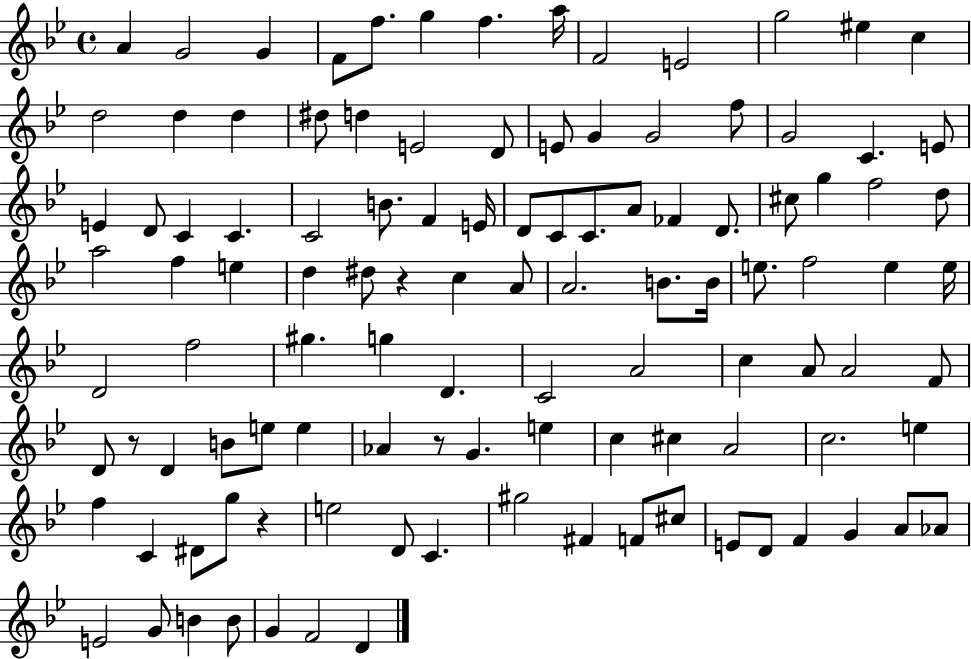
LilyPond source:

{
  \clef treble
  \time 4/4
  \defaultTimeSignature
  \key bes \major
  a'4 g'2 g'4 | f'8 f''8. g''4 f''4. a''16 | f'2 e'2 | g''2 eis''4 c''4 | \break d''2 d''4 d''4 | dis''8 d''4 e'2 d'8 | e'8 g'4 g'2 f''8 | g'2 c'4. e'8 | \break e'4 d'8 c'4 c'4. | c'2 b'8. f'4 e'16 | d'8 c'8 c'8. a'8 fes'4 d'8. | cis''8 g''4 f''2 d''8 | \break a''2 f''4 e''4 | d''4 dis''8 r4 c''4 a'8 | a'2. b'8. b'16 | e''8. f''2 e''4 e''16 | \break d'2 f''2 | gis''4. g''4 d'4. | c'2 a'2 | c''4 a'8 a'2 f'8 | \break d'8 r8 d'4 b'8 e''8 e''4 | aes'4 r8 g'4. e''4 | c''4 cis''4 a'2 | c''2. e''4 | \break f''4 c'4 dis'8 g''8 r4 | e''2 d'8 c'4. | gis''2 fis'4 f'8 cis''8 | e'8 d'8 f'4 g'4 a'8 aes'8 | \break e'2 g'8 b'4 b'8 | g'4 f'2 d'4 | \bar "|."
}